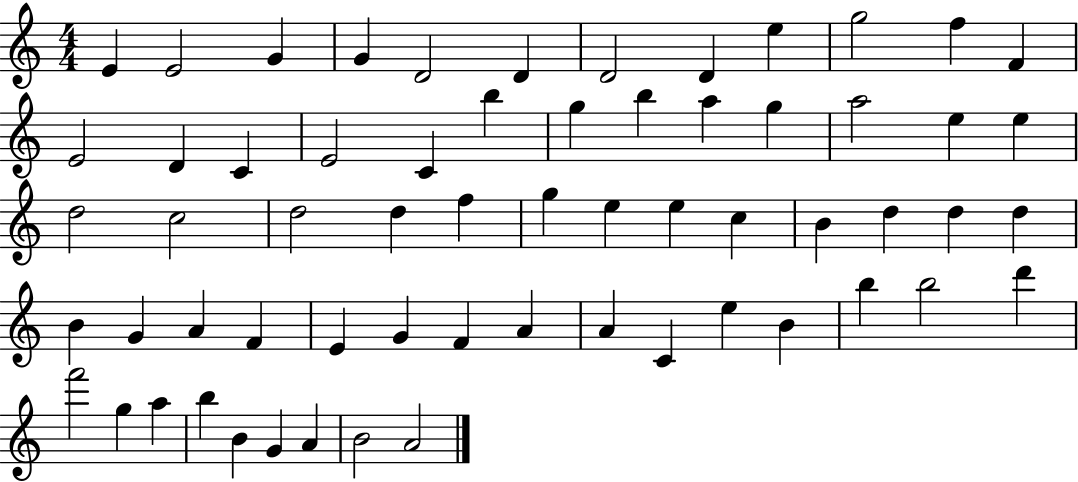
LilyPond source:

{
  \clef treble
  \numericTimeSignature
  \time 4/4
  \key c \major
  e'4 e'2 g'4 | g'4 d'2 d'4 | d'2 d'4 e''4 | g''2 f''4 f'4 | \break e'2 d'4 c'4 | e'2 c'4 b''4 | g''4 b''4 a''4 g''4 | a''2 e''4 e''4 | \break d''2 c''2 | d''2 d''4 f''4 | g''4 e''4 e''4 c''4 | b'4 d''4 d''4 d''4 | \break b'4 g'4 a'4 f'4 | e'4 g'4 f'4 a'4 | a'4 c'4 e''4 b'4 | b''4 b''2 d'''4 | \break f'''2 g''4 a''4 | b''4 b'4 g'4 a'4 | b'2 a'2 | \bar "|."
}